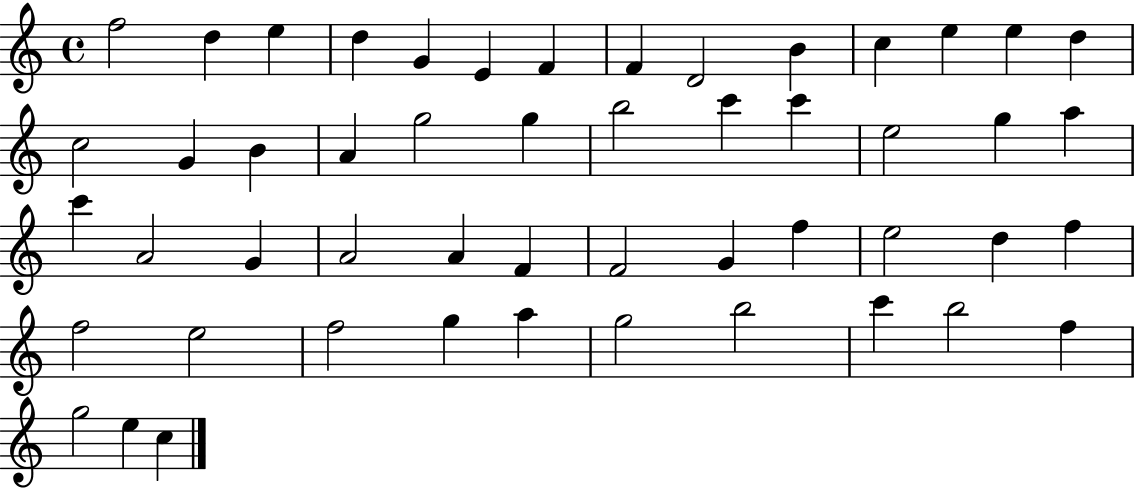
F5/h D5/q E5/q D5/q G4/q E4/q F4/q F4/q D4/h B4/q C5/q E5/q E5/q D5/q C5/h G4/q B4/q A4/q G5/h G5/q B5/h C6/q C6/q E5/h G5/q A5/q C6/q A4/h G4/q A4/h A4/q F4/q F4/h G4/q F5/q E5/h D5/q F5/q F5/h E5/h F5/h G5/q A5/q G5/h B5/h C6/q B5/h F5/q G5/h E5/q C5/q